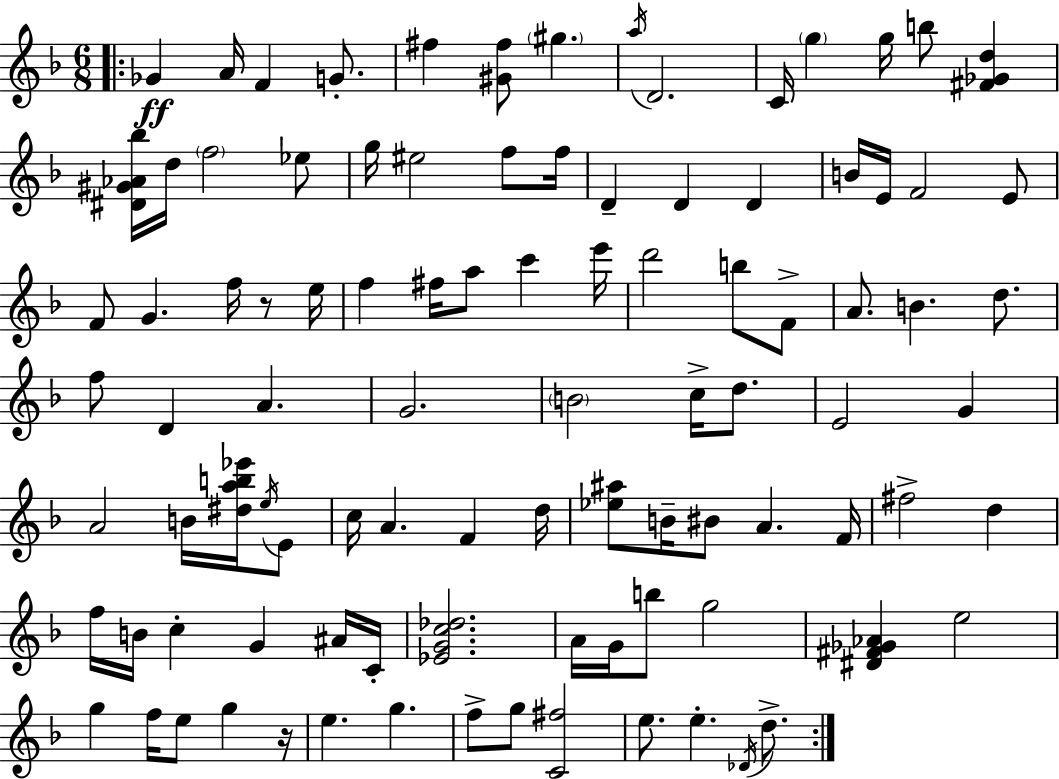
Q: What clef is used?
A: treble